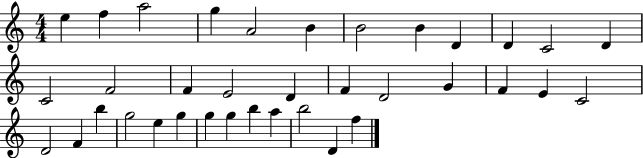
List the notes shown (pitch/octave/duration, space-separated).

E5/q F5/q A5/h G5/q A4/h B4/q B4/h B4/q D4/q D4/q C4/h D4/q C4/h F4/h F4/q E4/h D4/q F4/q D4/h G4/q F4/q E4/q C4/h D4/h F4/q B5/q G5/h E5/q G5/q G5/q G5/q B5/q A5/q B5/h D4/q F5/q